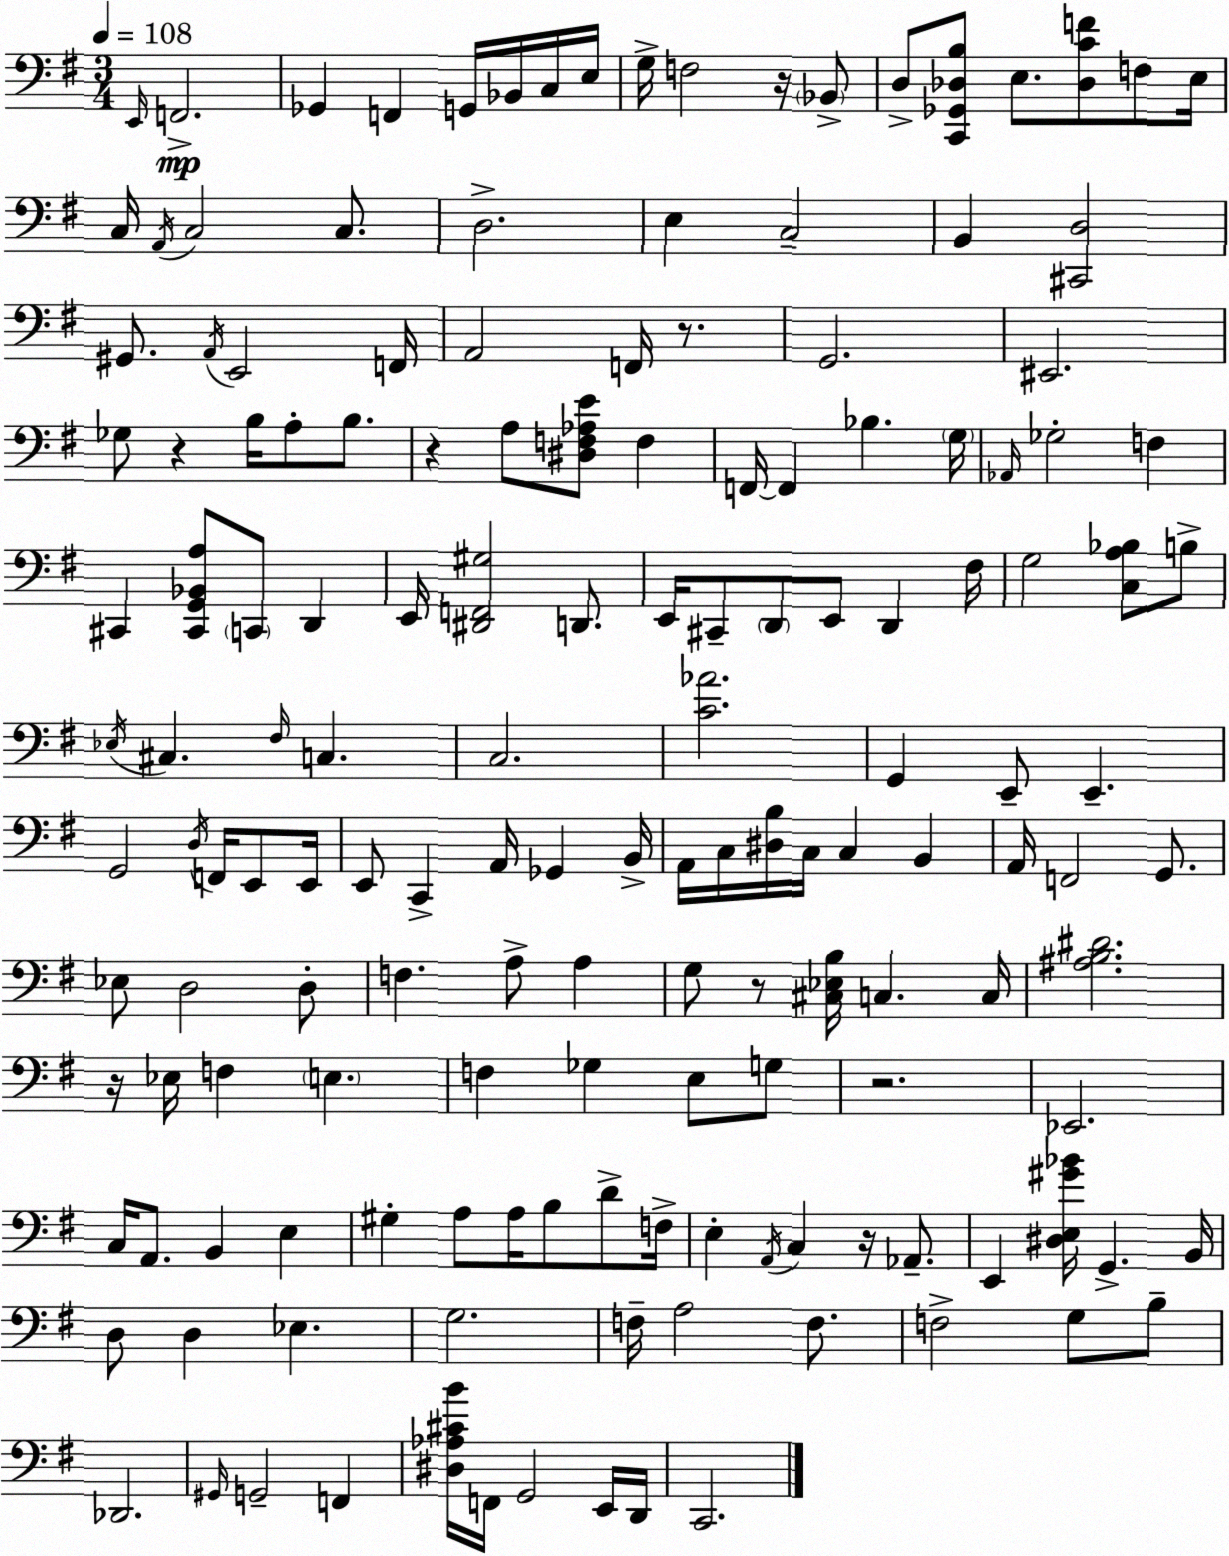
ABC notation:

X:1
T:
M:3/4
L:1/8
Q:1/4=108
K:Em clef=bass
{E,,/2} !mp!!accent!=F,,6 | _G,,2 =F,,2 =G,,/2 _B,,/2 C,/2 E,/2 | !accent!G,/2 =F,4 z/2 !accent!_B,, | !accent!D, [C,,_G,,_D,B,] E,3/2 [_D,C=F] =F, E,/2 |
C,/2 {/A,,/2} C,4 C,3/2 | !accent!D,6 | E,2 !tenuto!C,4 | B,,2 [^C,,D,]4 |
^G,,3/2 {/A,,/2} E,,4 =F,,/2 | A,,4 =F,,/2 z3/2 | G,,6 | ^E,,6 |
_G, z2 B,/2 .A, B,3/2 | z2 A, [^D,=F,_A,E] =F,2 | =F,,/2- =F,,2 _B,3 G,/2 | {_A,,/2} ._G,4 =F,2 |
^C,,2 [^C,,G,,_B,,A,] =C,, D,,2 | E,,/2 [^D,,=F,,^G,]4 =D,,3/2 | E,,/2 !tenuto!^C,, D,, E,, D,,2 F,/2 | G,4 [C,A,_B,] !accent!=B, |
{/_E,/2} ^C,3 {F,/2} =C,3 | C,6 | [C_A]6 | G,,2 !tenuto!E,, !tenuto!E,,3 |
G,,4 {/D,/2} =F,,/2 E,, E,,/2 | E,, !accent!C,,2 A,,/2 _G,,2 !accent!B,,/2 | A,,/2 C,/2 [^D,B,]/2 C,/2 C,2 B,,2 | A,,/2 =F,,4 G,,3/2 |
_E, D,4 .D, | =F,3 !accent!A, A,2 | G, z [^C,_E,B,]/2 =C,3 =C,/2 | [^A,B,^D]6 |
z/2 _E,/2 =F,2 =E,3 | =F,2 _G,2 E, =G, | z6 | _E,,6 |
C,/2 A,,3/2 B,,2 E,2 | .^G,2 A, A,/2 B, !accent!D !accent!=F,/2 | .E,2 {/A,,/2} C,2 z/2 !tenuto!_A,,3/2 | E,,2 [^D,E,^G_B]/2 !accent!=G,,3 =B,,/2 |
D, D,2 _E,3 | G,6 | !tenuto!=F,/2 A,4 =F,3/2 | !accent!=F,4 G, !tenuto!B, |
_D,,6 | {^G,,/2} !tenuto!=G,,4 =F,,2 | [^D,_A,^CB]/2 =F,,/2 G,,4 E,,/2 =D,,/2 | C,,6 |]